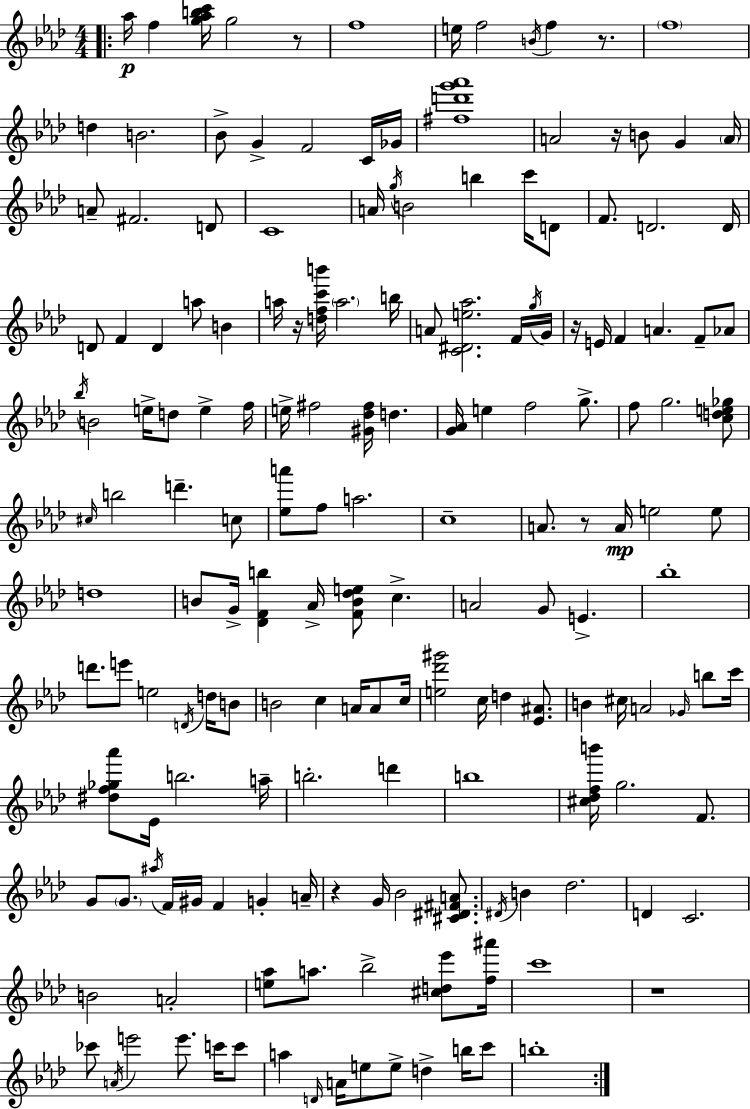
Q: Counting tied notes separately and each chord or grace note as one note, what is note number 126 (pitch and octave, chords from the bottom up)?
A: G4